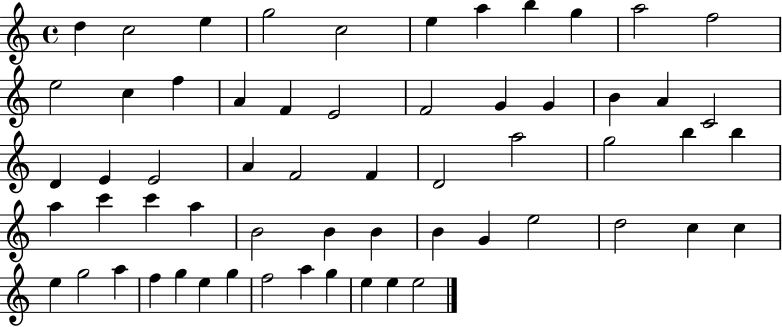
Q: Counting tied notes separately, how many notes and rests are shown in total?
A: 60